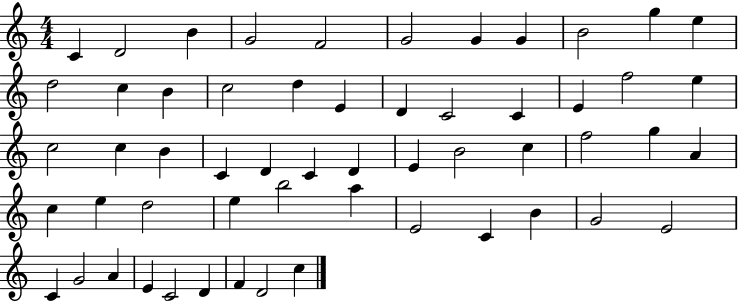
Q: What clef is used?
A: treble